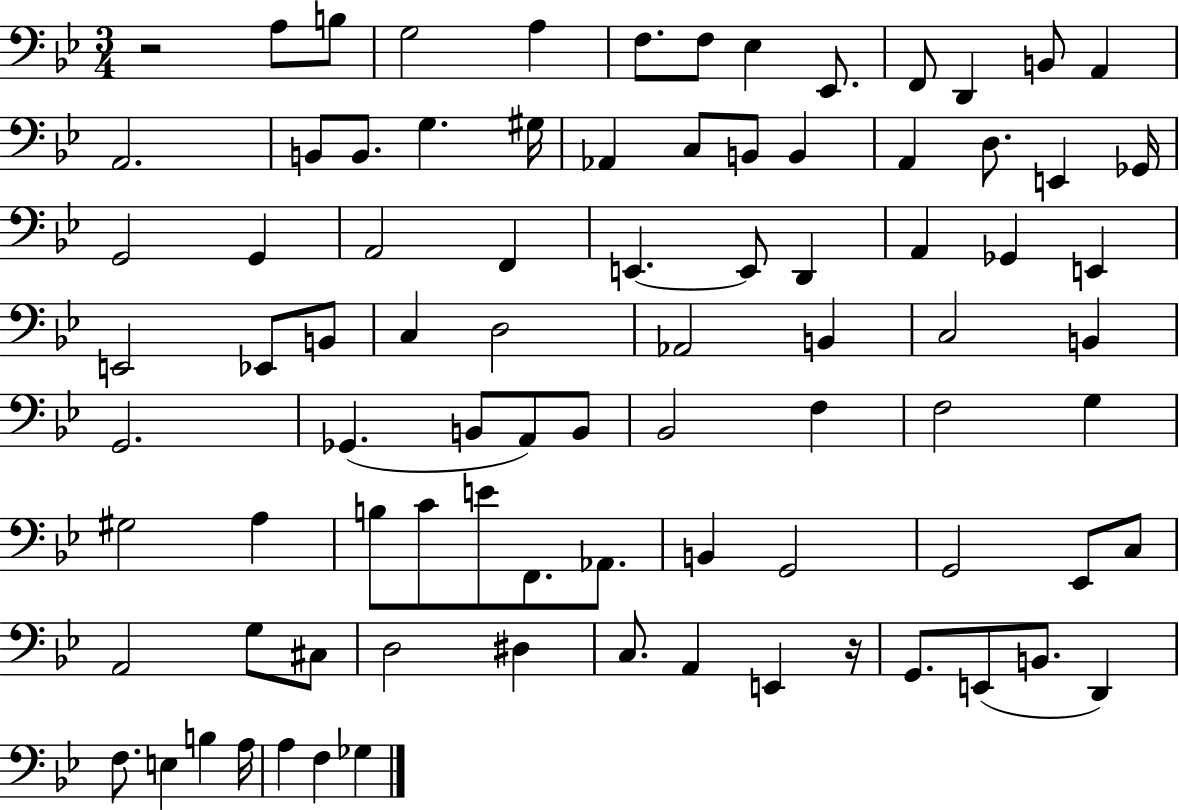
R/h A3/e B3/e G3/h A3/q F3/e. F3/e Eb3/q Eb2/e. F2/e D2/q B2/e A2/q A2/h. B2/e B2/e. G3/q. G#3/s Ab2/q C3/e B2/e B2/q A2/q D3/e. E2/q Gb2/s G2/h G2/q A2/h F2/q E2/q. E2/e D2/q A2/q Gb2/q E2/q E2/h Eb2/e B2/e C3/q D3/h Ab2/h B2/q C3/h B2/q G2/h. Gb2/q. B2/e A2/e B2/e Bb2/h F3/q F3/h G3/q G#3/h A3/q B3/e C4/e E4/e F2/e. Ab2/e. B2/q G2/h G2/h Eb2/e C3/e A2/h G3/e C#3/e D3/h D#3/q C3/e. A2/q E2/q R/s G2/e. E2/e B2/e. D2/q F3/e. E3/q B3/q A3/s A3/q F3/q Gb3/q